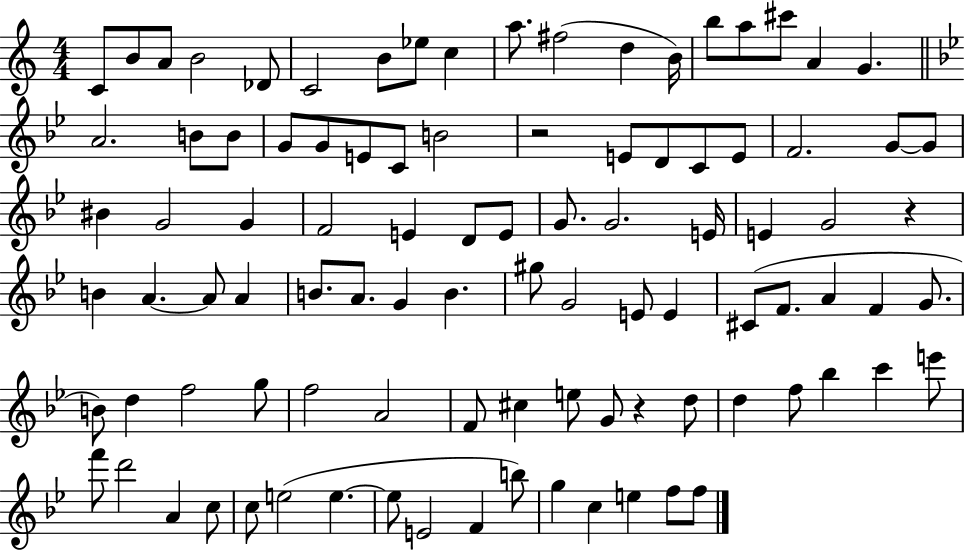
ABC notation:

X:1
T:
M:4/4
L:1/8
K:C
C B A B4 _D | C4 B _e c2 | a3/2 (^f4 d2 B/2) | b a ^c' A2 G3 ||
K:Bb
A6 =B =B | G G =E C =B4 | z4 =E D C =E | F6 G- G |
^B2 G4 G2 | F4 =E2 D =E | G3/2 G6 =E/2 | =E2 G4 z2 |
=B2 A3- A A2 | =B3/2 A3/2 G2 =B3 | ^g =G4 =E =E2 | (^C F3/2 A2 F2 G3/2 |
=B) d2 f4 g | f4 A4 | F ^c2 =e G z2 d | d2 f b2 c'2 =e' |
f' d'4 A2 c | c (=e4 =e3- | =e =E4 F2 =b) | g2 c2 =e2 f f |]